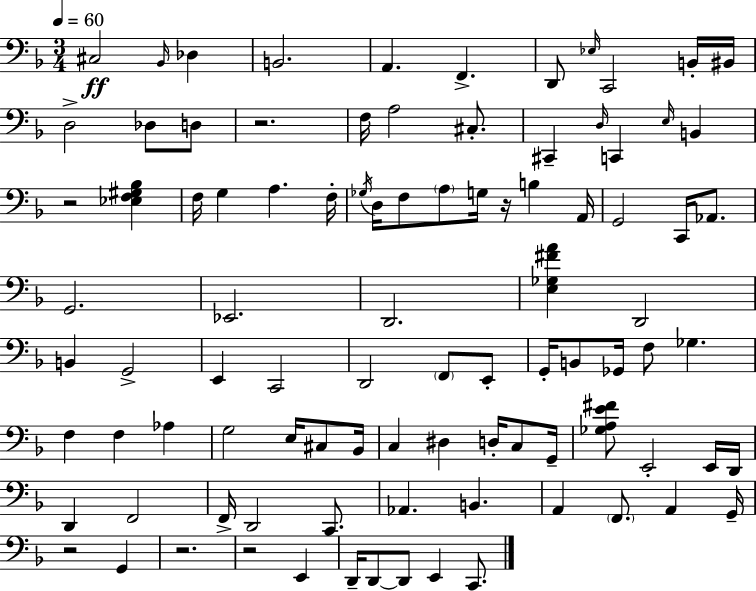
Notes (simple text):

C#3/h {Bb2/s} Db3/q B2/h. A2/q. F2/q. D2/e {Eb3/s} C2/h B2/s B#2/s D3/h Db3/e D3/e R/h. F3/s A3/h C#3/e. C#2/q {D3/s} C2/q {E3/s} B2/q R/h [Eb3,F3,G#3,Bb3]/q F3/s G3/q A3/q. F3/s {Gb3/s} D3/s F3/e A3/e G3/s R/s B3/q A2/s G2/h C2/s Ab2/e. G2/h. Eb2/h. D2/h. [E3,Gb3,F#4,A4]/q D2/h B2/q G2/h E2/q C2/h D2/h F2/e E2/e G2/s B2/e Gb2/s F3/e Gb3/q. F3/q F3/q Ab3/q G3/h E3/s C#3/e Bb2/s C3/q D#3/q D3/s C3/e G2/s [Gb3,A3,E4,F#4]/e E2/h E2/s D2/s D2/q F2/h F2/s D2/h C2/e. Ab2/q. B2/q. A2/q F2/e. A2/q G2/s R/h G2/q R/h. R/h E2/q D2/s D2/e D2/e E2/q C2/e.